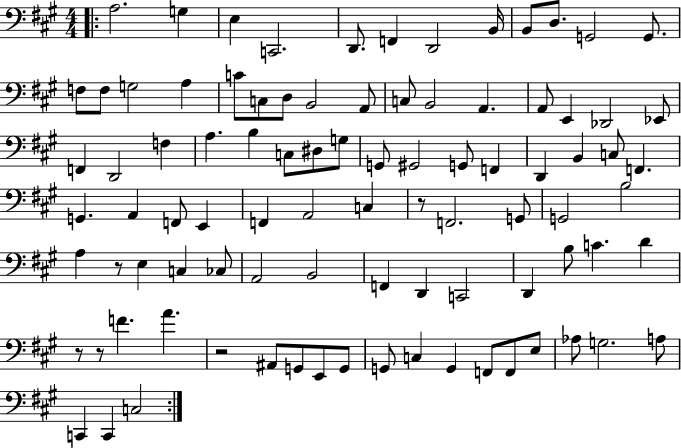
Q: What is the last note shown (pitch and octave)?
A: C3